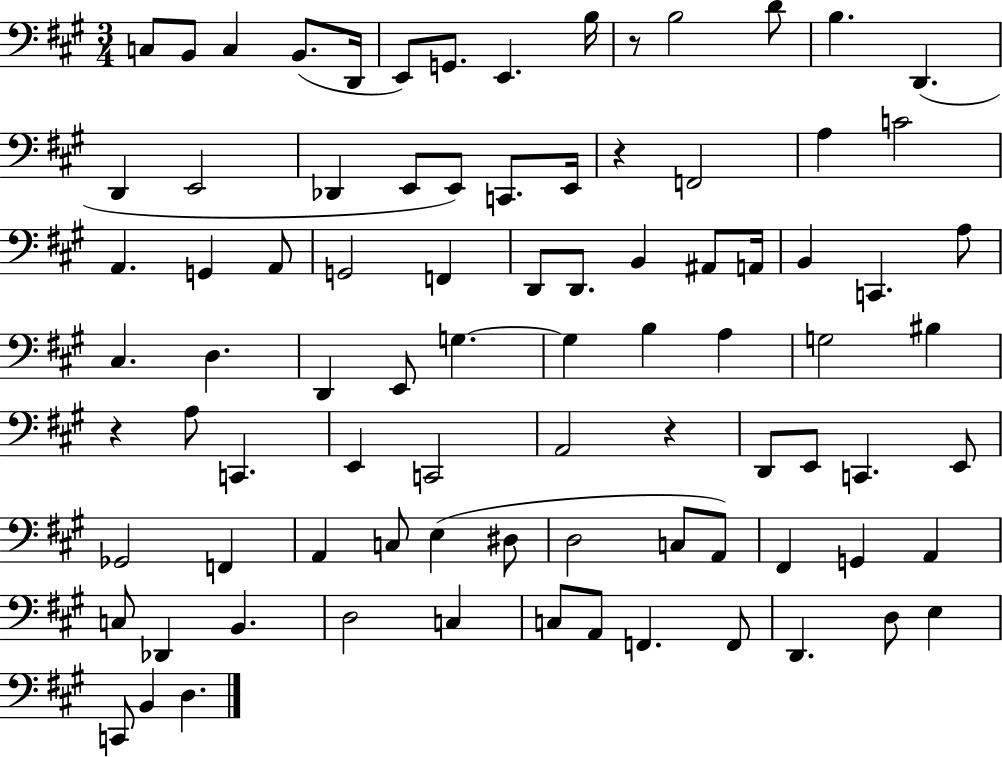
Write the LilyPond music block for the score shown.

{
  \clef bass
  \numericTimeSignature
  \time 3/4
  \key a \major
  c8 b,8 c4 b,8.( d,16 | e,8) g,8. e,4. b16 | r8 b2 d'8 | b4. d,4.( | \break d,4 e,2 | des,4 e,8 e,8) c,8. e,16 | r4 f,2 | a4 c'2 | \break a,4. g,4 a,8 | g,2 f,4 | d,8 d,8. b,4 ais,8 a,16 | b,4 c,4. a8 | \break cis4. d4. | d,4 e,8 g4.~ | g4 b4 a4 | g2 bis4 | \break r4 a8 c,4. | e,4 c,2 | a,2 r4 | d,8 e,8 c,4. e,8 | \break ges,2 f,4 | a,4 c8 e4( dis8 | d2 c8 a,8) | fis,4 g,4 a,4 | \break c8 des,4 b,4. | d2 c4 | c8 a,8 f,4. f,8 | d,4. d8 e4 | \break c,8 b,4 d4. | \bar "|."
}